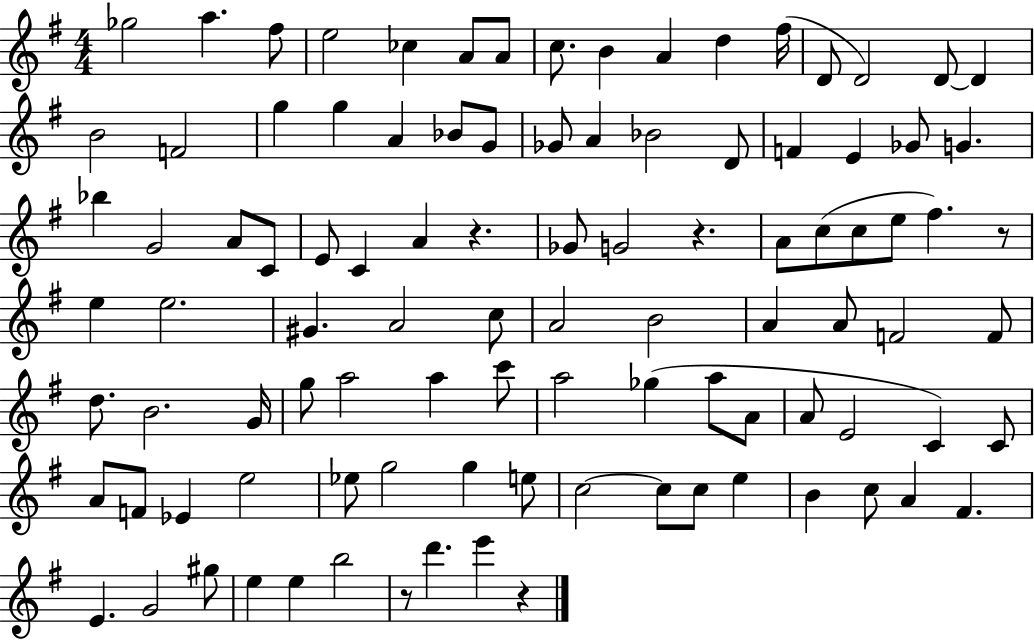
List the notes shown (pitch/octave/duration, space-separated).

Gb5/h A5/q. F#5/e E5/h Cb5/q A4/e A4/e C5/e. B4/q A4/q D5/q F#5/s D4/e D4/h D4/e D4/q B4/h F4/h G5/q G5/q A4/q Bb4/e G4/e Gb4/e A4/q Bb4/h D4/e F4/q E4/q Gb4/e G4/q. Bb5/q G4/h A4/e C4/e E4/e C4/q A4/q R/q. Gb4/e G4/h R/q. A4/e C5/e C5/e E5/e F#5/q. R/e E5/q E5/h. G#4/q. A4/h C5/e A4/h B4/h A4/q A4/e F4/h F4/e D5/e. B4/h. G4/s G5/e A5/h A5/q C6/e A5/h Gb5/q A5/e A4/e A4/e E4/h C4/q C4/e A4/e F4/e Eb4/q E5/h Eb5/e G5/h G5/q E5/e C5/h C5/e C5/e E5/q B4/q C5/e A4/q F#4/q. E4/q. G4/h G#5/e E5/q E5/q B5/h R/e D6/q. E6/q R/q